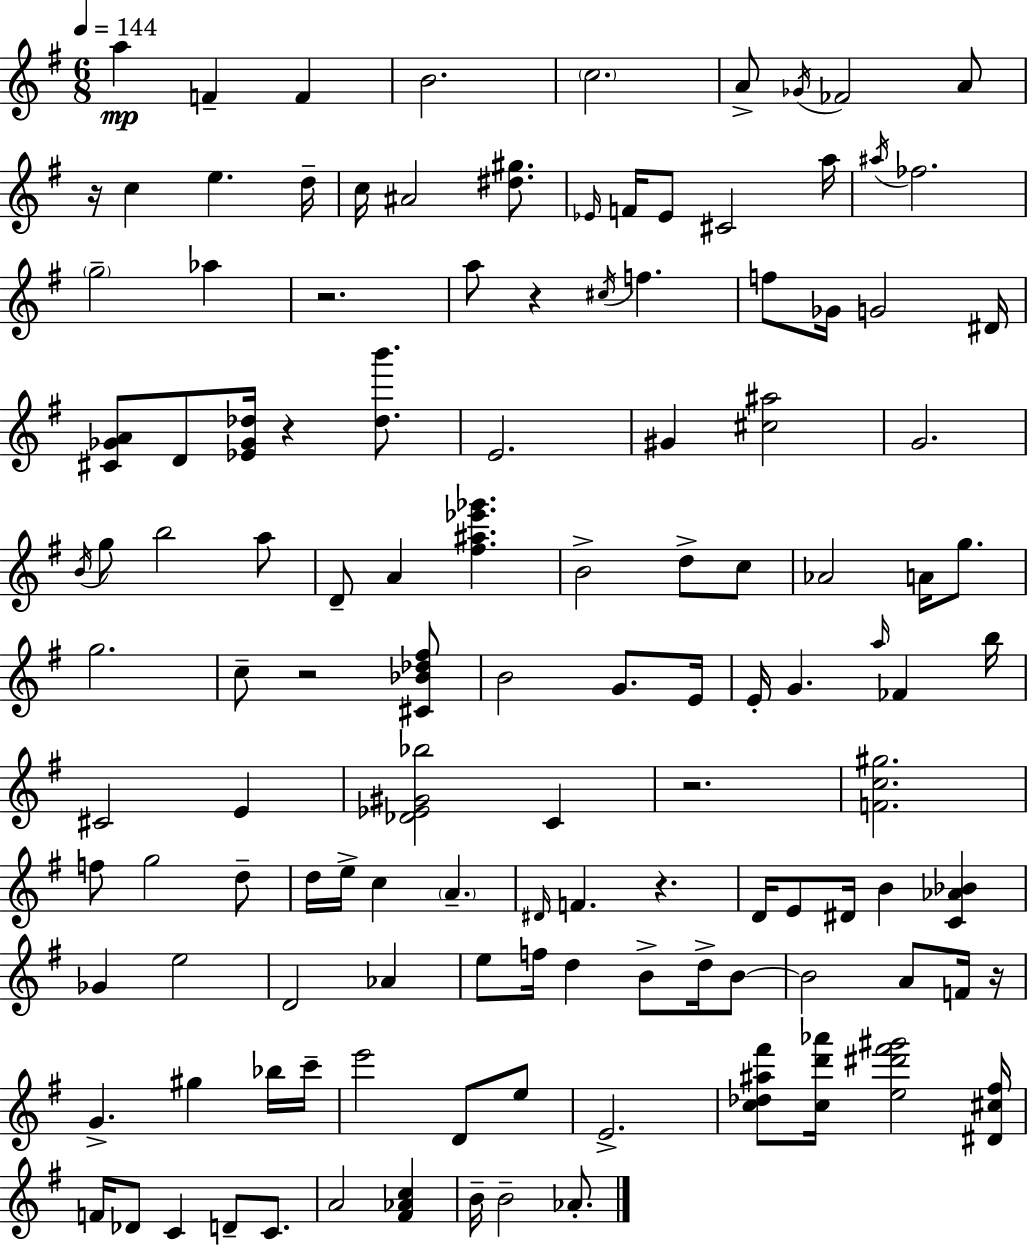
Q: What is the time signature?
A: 6/8